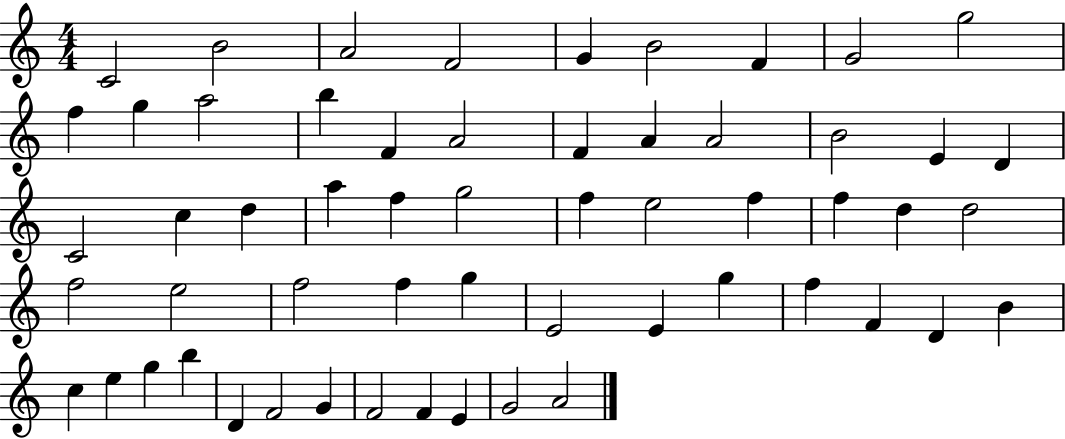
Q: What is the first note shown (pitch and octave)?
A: C4